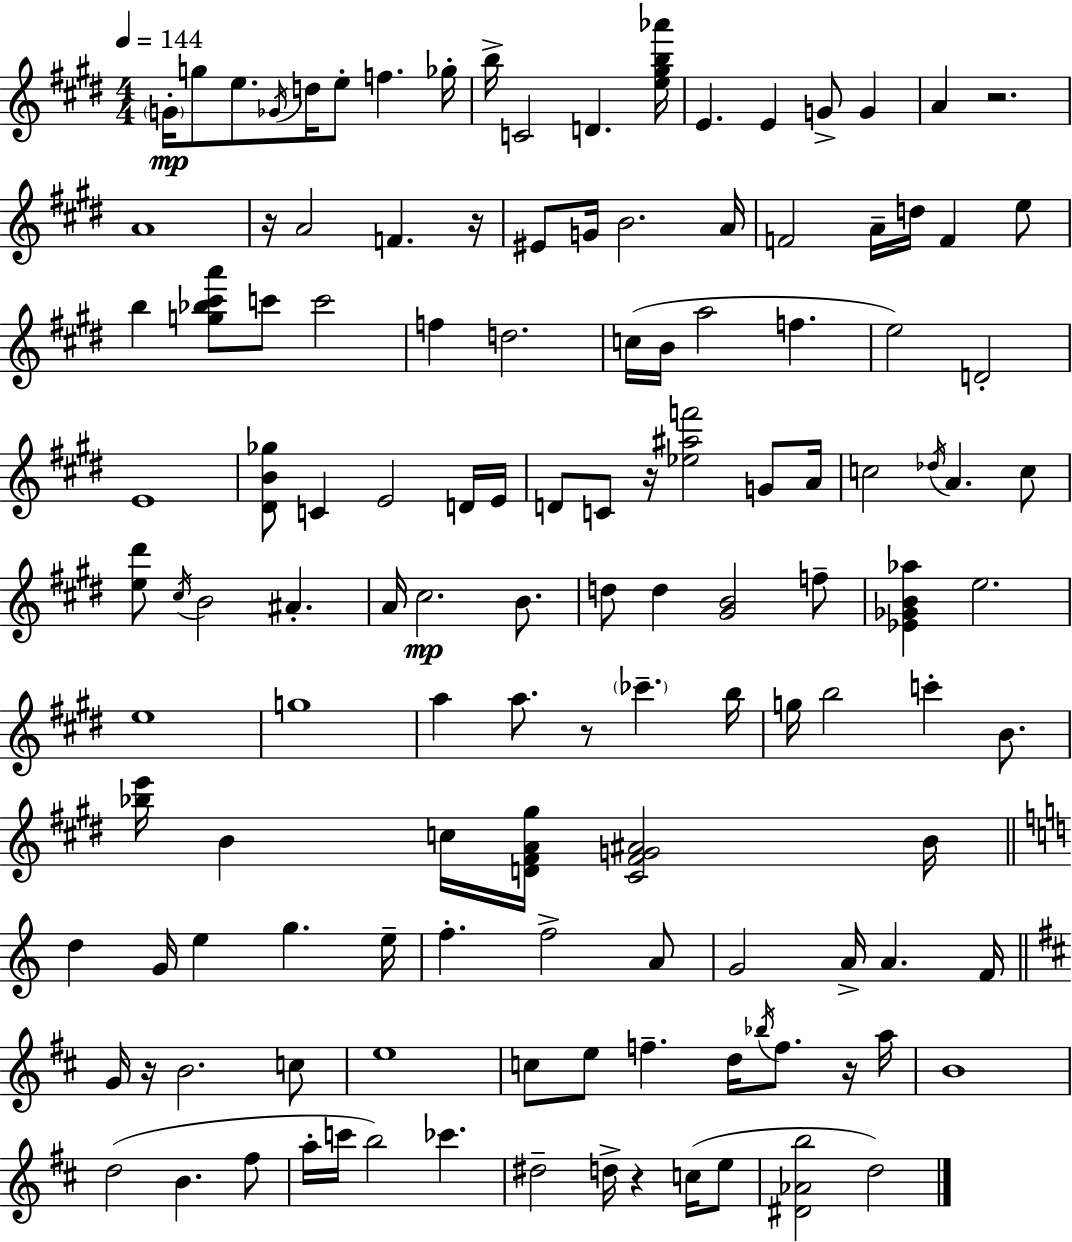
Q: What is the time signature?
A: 4/4